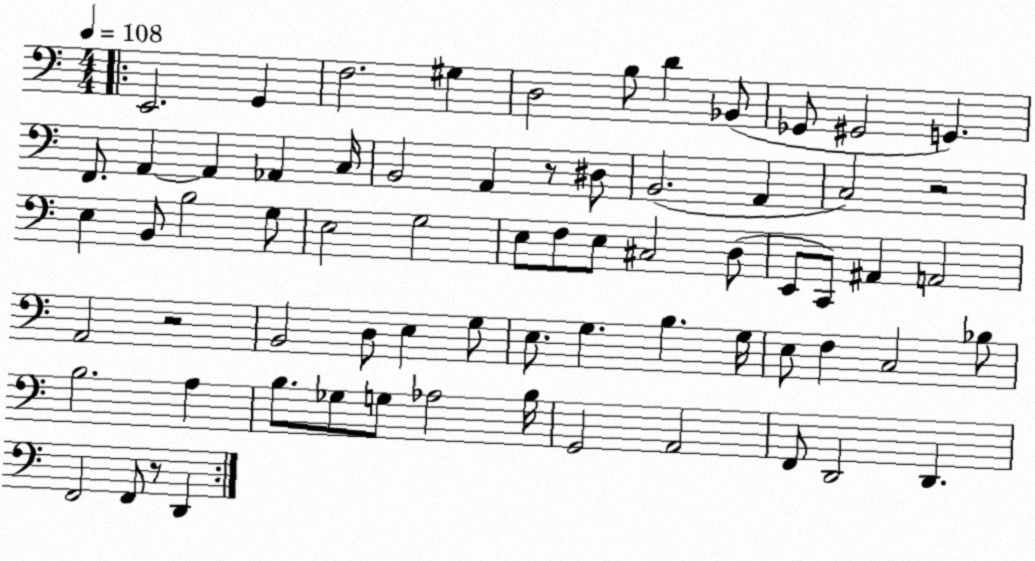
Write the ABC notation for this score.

X:1
T:
M:4/4
L:1/8
Q:1/4=108
K:C clef=bass
|: E,,6 G,,2 | F,6 ^G,2 | D,4 B, D2 (_B,, | _G,, ^G,,4 =G,,3) |
F,,3/2 A,,2- A,,2 _A,,2 C,/2 | B,,4 A,,2 z ^D, | (B,,6 A,,2 | C,4) z4 |
E,2 B,, B,4 G, | E,4 G,4 | E, F, E, ^C,4 (D, | E,, C,,) ^A,,2 =A,,4 |
A,,4 z4 | B,,4 D, E,2 G, | E,3/2 G,3 B,3 G,/2 | E, F,2 C,4 _B, |
B,6 A,2 | B,3/2 _G, =G, _A,4 B,/2 | G,,4 A,,4 | F,, D,,4 D,,3 |
F,,4 F,, z D,,2 :|